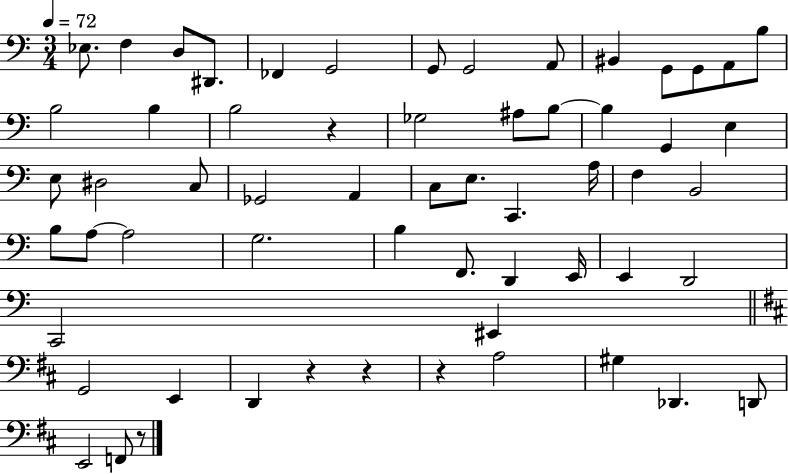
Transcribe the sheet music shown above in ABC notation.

X:1
T:
M:3/4
L:1/8
Q:1/4=72
K:C clef=bass
_E,3/2 F,2 D, ^D,,3/2 | _F,,2 G,,4 | G,, G,,4 A,, | ^B,,2 G,, G,, A,, =B, |
B,4 B,2 | B,4 z2 | _G,4 ^A, B,- | B,2 G,,2 E,2 |
E, ^D,4 C, | _G,,4 A,,2 | C, E,3/2 C,,3 A,/2 | F,2 B,,4 |
B, A,- A,4 | G,6 | B,2 F,,3/2 D,,2 E,,/2 | E,,2 D,,4 |
C,,4 ^E,,2 ||
K:D clef=bass
G,,4 E,,2 | D,,2 z2 z2 | z2 A,4 | ^G,2 _D,,3 =D,, |
E,,4 =F,, z |]